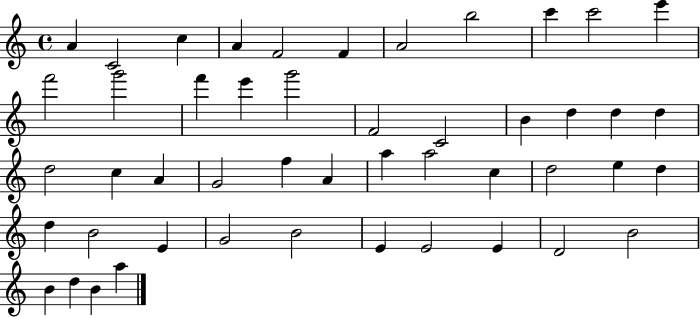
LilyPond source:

{
  \clef treble
  \time 4/4
  \defaultTimeSignature
  \key c \major
  a'4 c'2 c''4 | a'4 f'2 f'4 | a'2 b''2 | c'''4 c'''2 e'''4 | \break f'''2 g'''2 | f'''4 e'''4 g'''2 | f'2 c'2 | b'4 d''4 d''4 d''4 | \break d''2 c''4 a'4 | g'2 f''4 a'4 | a''4 a''2 c''4 | d''2 e''4 d''4 | \break d''4 b'2 e'4 | g'2 b'2 | e'4 e'2 e'4 | d'2 b'2 | \break b'4 d''4 b'4 a''4 | \bar "|."
}